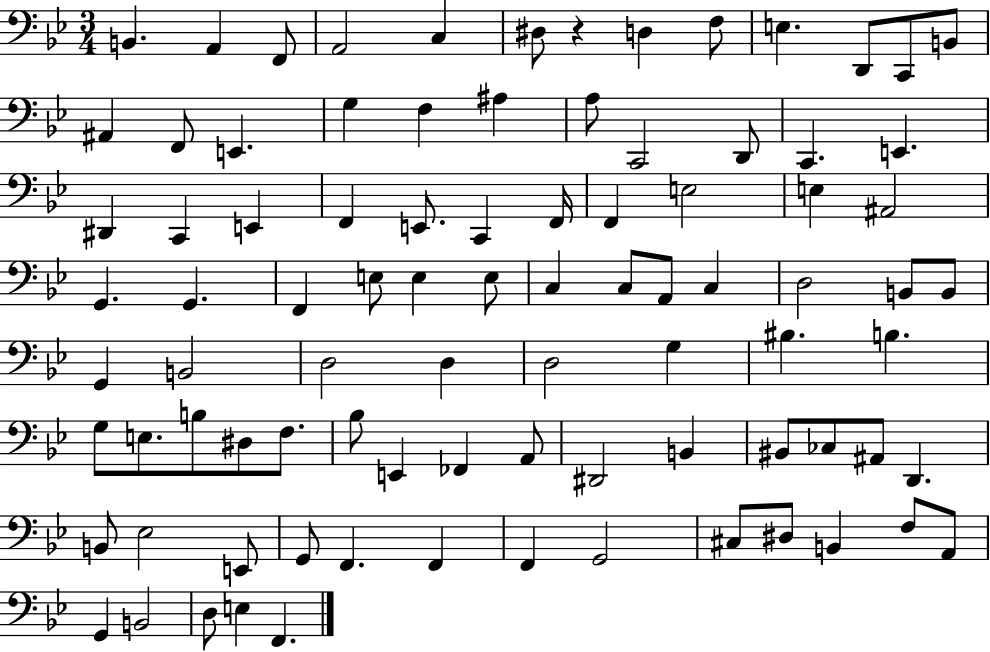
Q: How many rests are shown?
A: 1